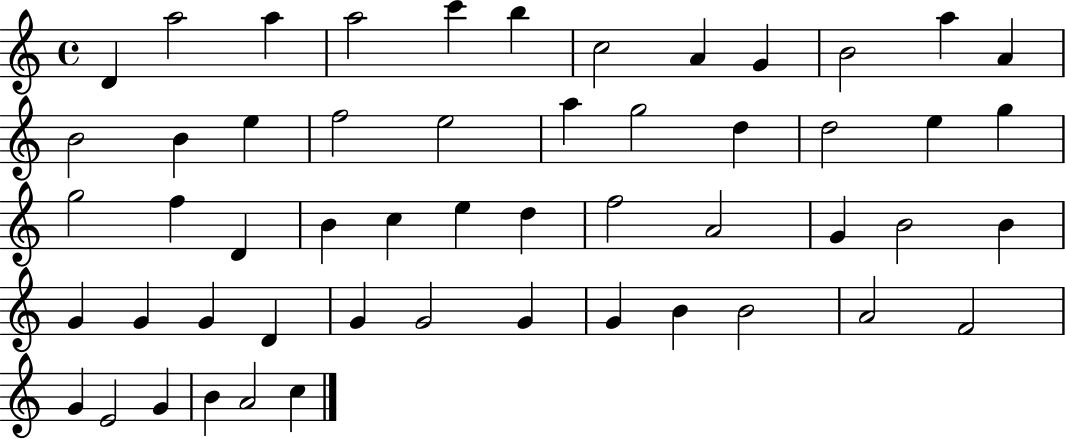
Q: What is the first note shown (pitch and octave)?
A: D4